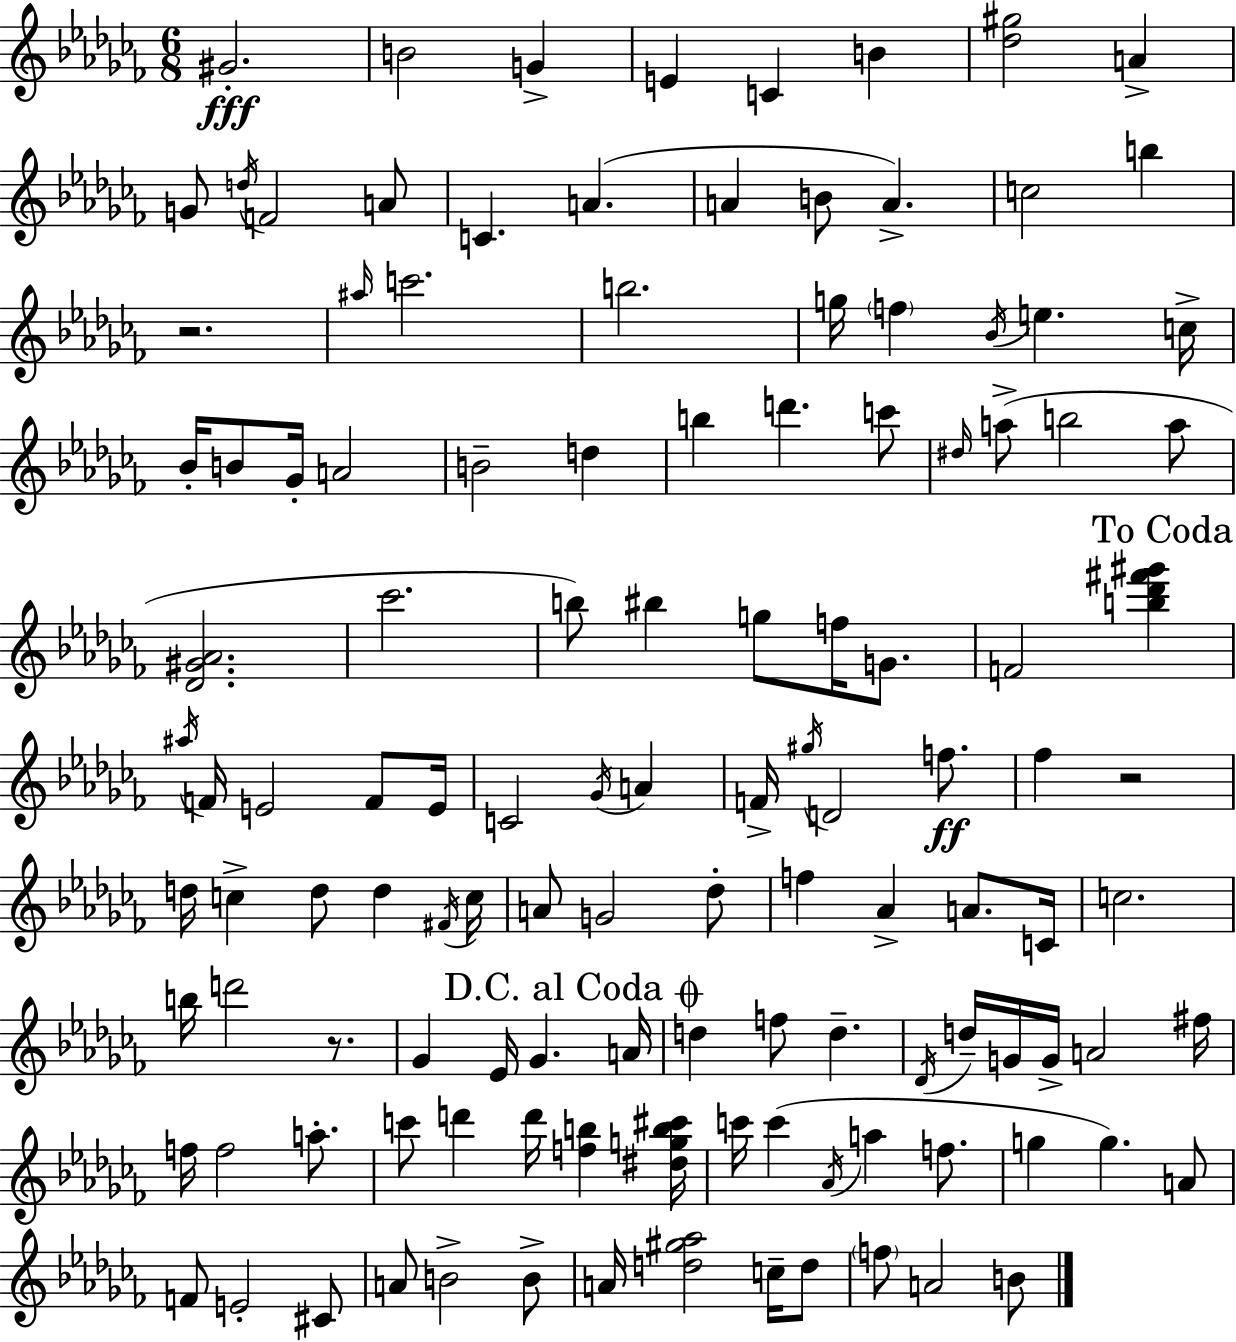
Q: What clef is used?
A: treble